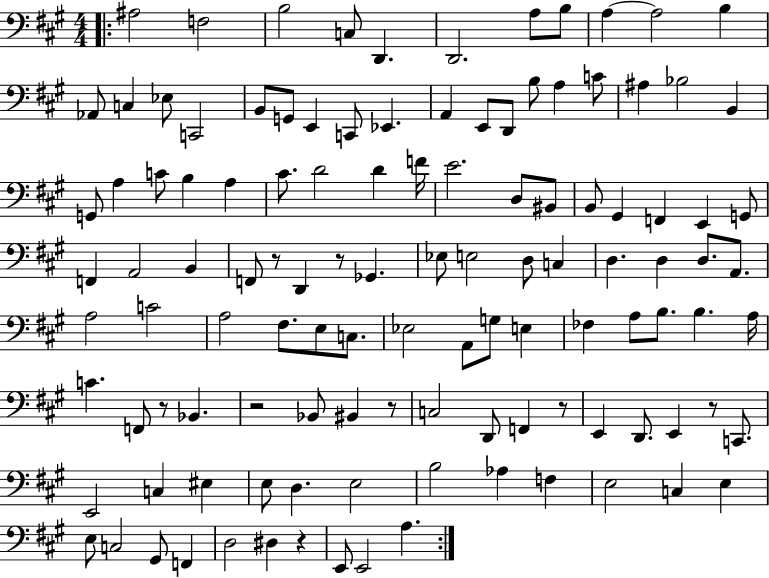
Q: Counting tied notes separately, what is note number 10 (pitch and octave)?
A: A3